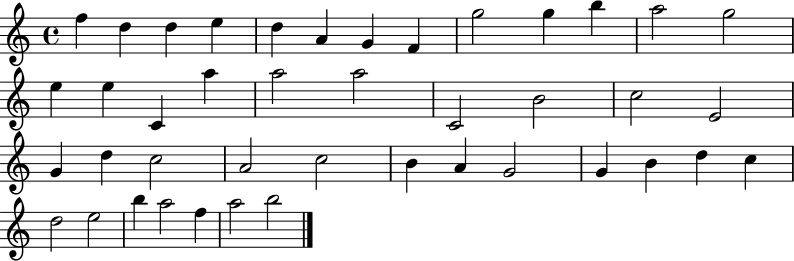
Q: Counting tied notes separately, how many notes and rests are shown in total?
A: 42